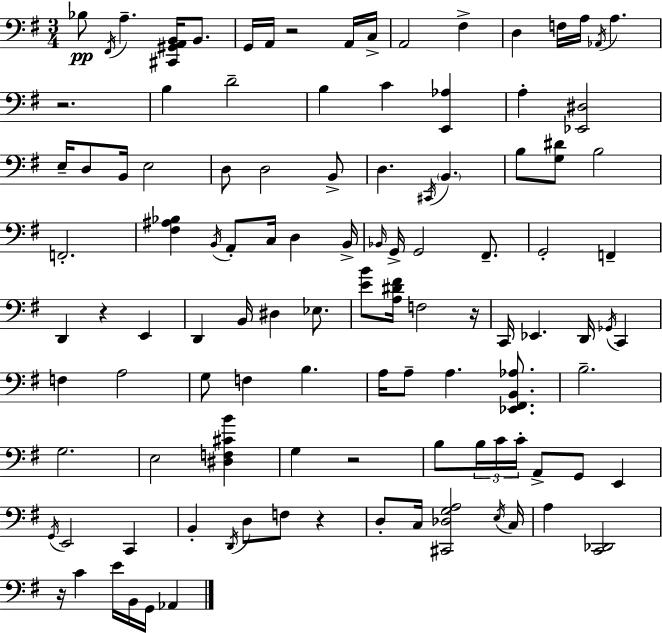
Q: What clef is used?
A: bass